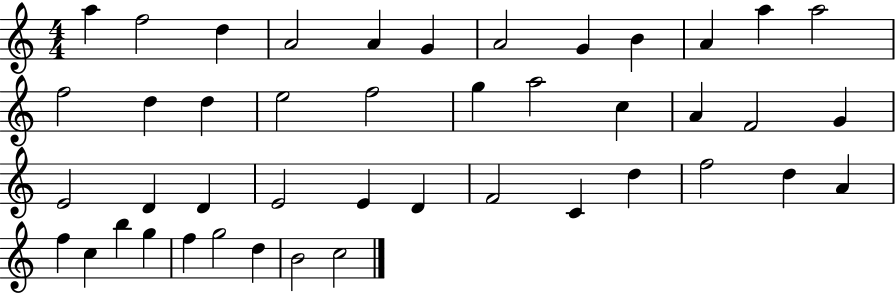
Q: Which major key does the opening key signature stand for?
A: C major